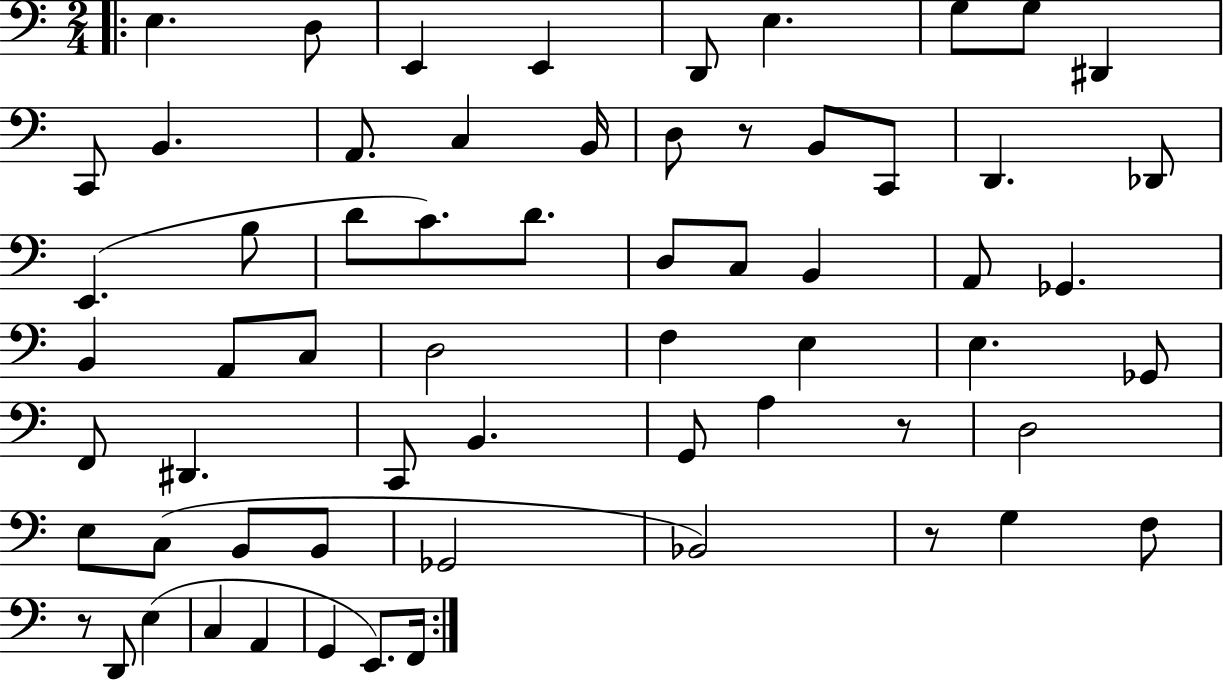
{
  \clef bass
  \numericTimeSignature
  \time 2/4
  \key c \major
  \repeat volta 2 { \bar ".|:" e4. d8 | e,4 e,4 | d,8 e4. | g8 g8 dis,4 | \break c,8 b,4. | a,8. c4 b,16 | d8 r8 b,8 c,8 | d,4. des,8 | \break e,4.( b8 | d'8 c'8.) d'8. | d8 c8 b,4 | a,8 ges,4. | \break b,4 a,8 c8 | d2 | f4 e4 | e4. ges,8 | \break f,8 dis,4. | c,8 b,4. | g,8 a4 r8 | d2 | \break e8 c8( b,8 b,8 | ges,2 | bes,2) | r8 g4 f8 | \break r8 d,8 e4( | c4 a,4 | g,4 e,8.) f,16 | }
}